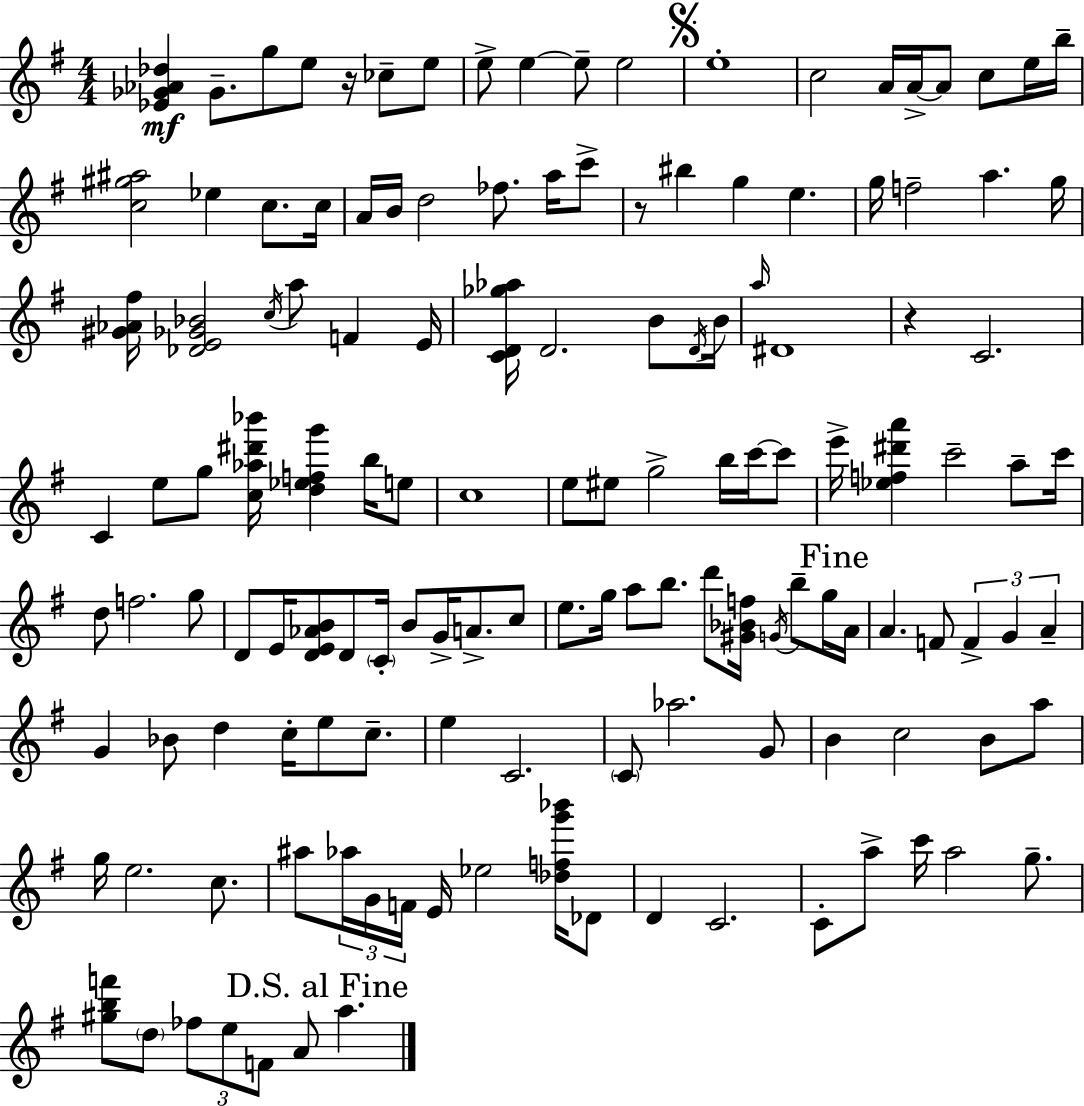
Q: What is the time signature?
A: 4/4